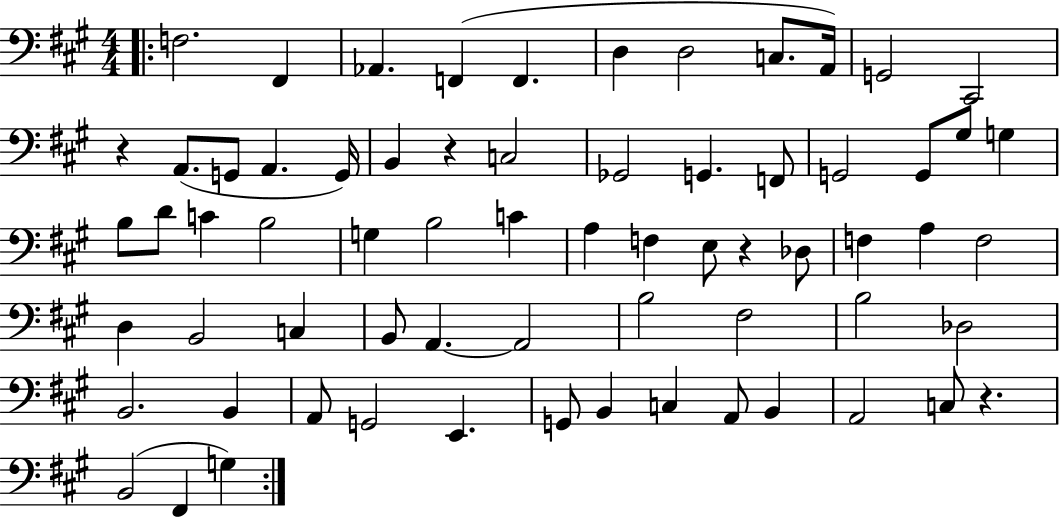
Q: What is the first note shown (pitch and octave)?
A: F3